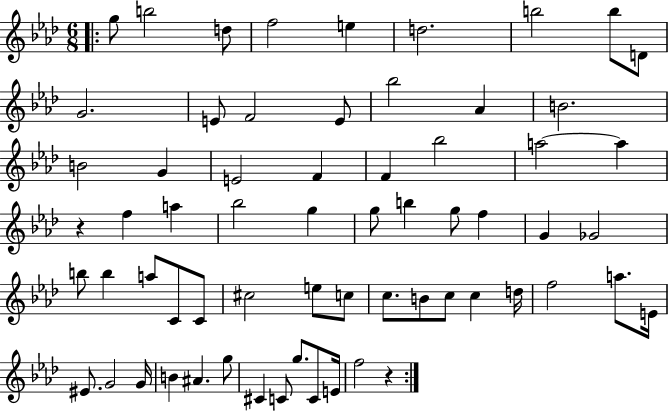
{
  \clef treble
  \numericTimeSignature
  \time 6/8
  \key aes \major
  \repeat volta 2 { \bar ".|:" g''8 b''2 d''8 | f''2 e''4 | d''2. | b''2 b''8 d'8 | \break g'2. | e'8 f'2 e'8 | bes''2 aes'4 | b'2. | \break b'2 g'4 | e'2 f'4 | f'4 bes''2 | a''2~ a''4 | \break r4 f''4 a''4 | bes''2 g''4 | g''8 b''4 g''8 f''4 | g'4 ges'2 | \break b''8 b''4 a''8 c'8 c'8 | cis''2 e''8 c''8 | c''8. b'8 c''8 c''4 d''16 | f''2 a''8. e'16 | \break eis'8. g'2 g'16 | b'4 ais'4. g''8 | cis'4 c'8 g''8. c'8 e'16 | f''2 r4 | \break }
}